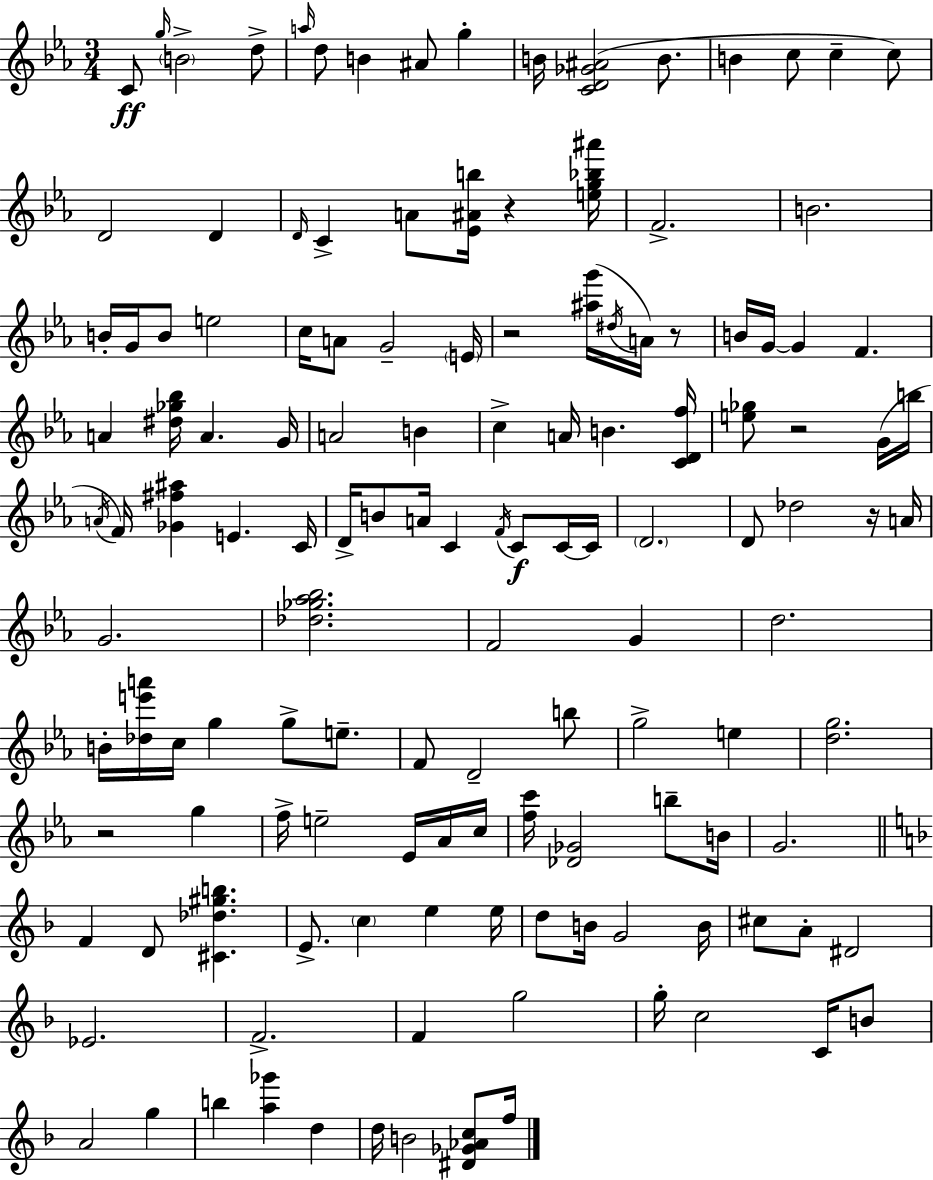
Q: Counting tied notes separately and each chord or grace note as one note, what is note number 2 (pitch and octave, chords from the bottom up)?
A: G5